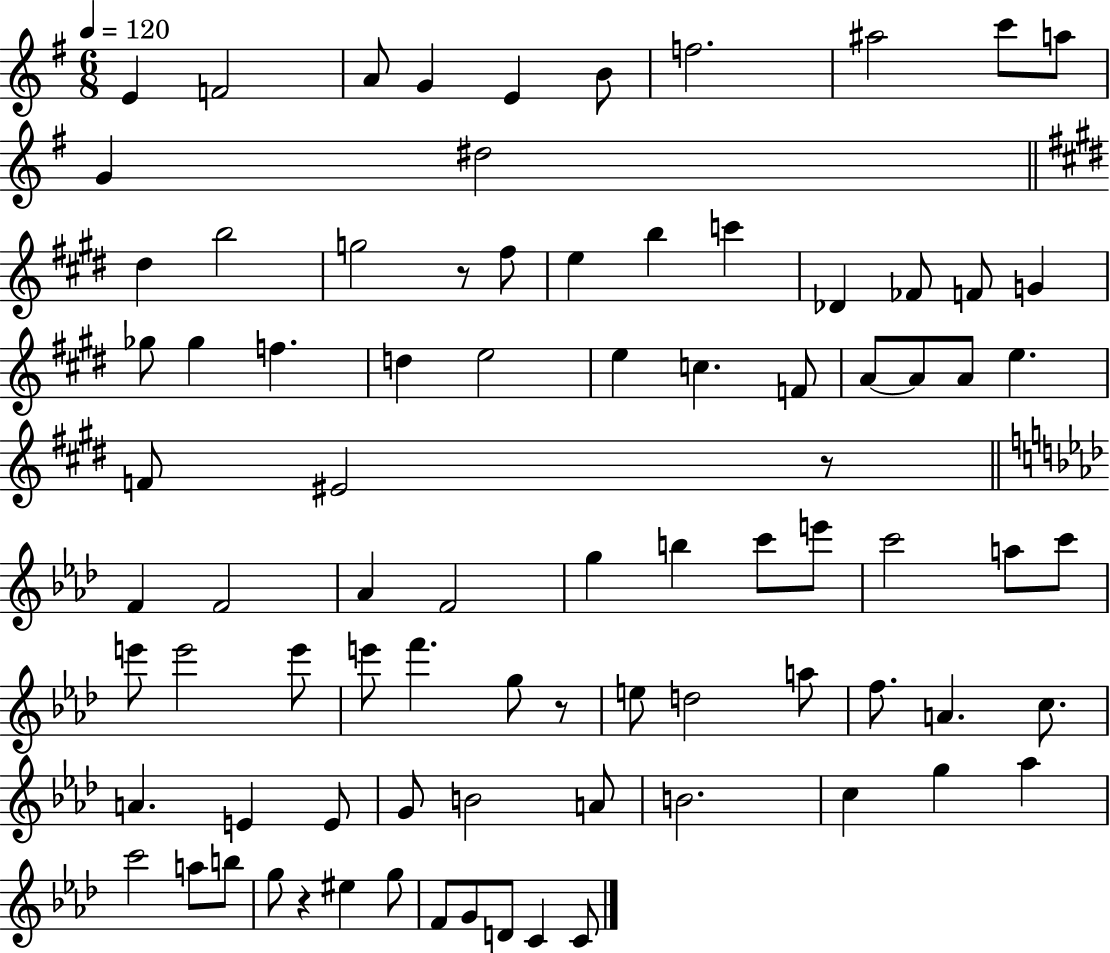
{
  \clef treble
  \numericTimeSignature
  \time 6/8
  \key g \major
  \tempo 4 = 120
  e'4 f'2 | a'8 g'4 e'4 b'8 | f''2. | ais''2 c'''8 a''8 | \break g'4 dis''2 | \bar "||" \break \key e \major dis''4 b''2 | g''2 r8 fis''8 | e''4 b''4 c'''4 | des'4 fes'8 f'8 g'4 | \break ges''8 ges''4 f''4. | d''4 e''2 | e''4 c''4. f'8 | a'8~ a'8 a'8 e''4. | \break f'8 eis'2 r8 | \bar "||" \break \key f \minor f'4 f'2 | aes'4 f'2 | g''4 b''4 c'''8 e'''8 | c'''2 a''8 c'''8 | \break e'''8 e'''2 e'''8 | e'''8 f'''4. g''8 r8 | e''8 d''2 a''8 | f''8. a'4. c''8. | \break a'4. e'4 e'8 | g'8 b'2 a'8 | b'2. | c''4 g''4 aes''4 | \break c'''2 a''8 b''8 | g''8 r4 eis''4 g''8 | f'8 g'8 d'8 c'4 c'8 | \bar "|."
}